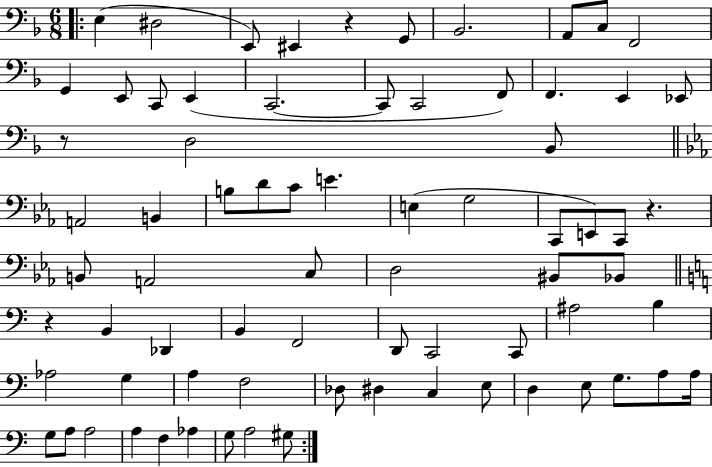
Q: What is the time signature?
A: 6/8